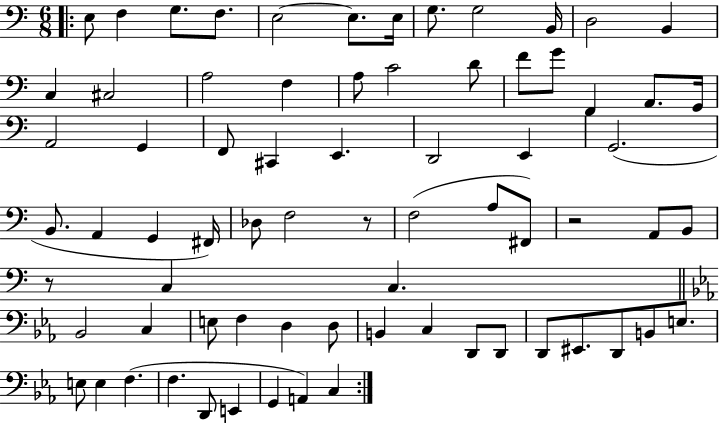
X:1
T:
M:6/8
L:1/8
K:C clef=bass
|: E, F,2 G,3/2 F,3/2 | E,4- E,3/2 E,/2 | G,3/2 G,4 B,,/2 | D,4 B,,2 |
C,2 ^C,4 | A,4 F,2 | A, C4 D | F G F,,2 A,,3/2 G,,/2 |
A,,4 G,,2 | F,, ^C,,2 E,,3 | D,,4 E,,2 | (G,,6 |
B,,3/2 A,,2 G,,2 ^F,,/2) | _D, F,4 z | (F,4 A, ^F,,) | z4 A,, B,, |
z C,2 C,3 ||
K:Eb clef=bass
B,,4 C,2 | =E, F,2 D,2 D, | =B,,2 C,2 D,, D,, | D,, ^E,,3/2 D,, =B,, =E,3/2 |
=E, =E,2 (F,3 | F,3 D,, =E,,2 | G,,2 =A,,2) C,2 :|